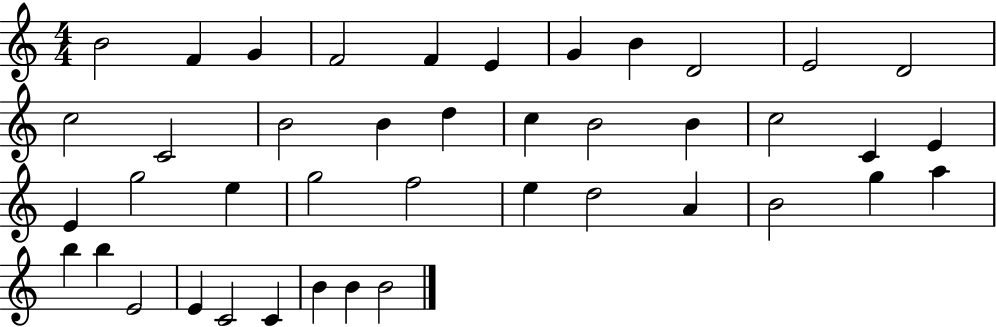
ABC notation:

X:1
T:
M:4/4
L:1/8
K:C
B4 F2 G2 | F4 F2 E2 | G2 B2 D4 | E4 D4 |
c4 C4 | B4 B2 d2 | c2 B4 B2 | c4 C2 E2 |
E2 g4 e2 | g4 f4 | e2 d4 A2 | B4 g2 a2 |
b2 b2 E4 | E2 C4 C2 | B2 B2 B4 |]